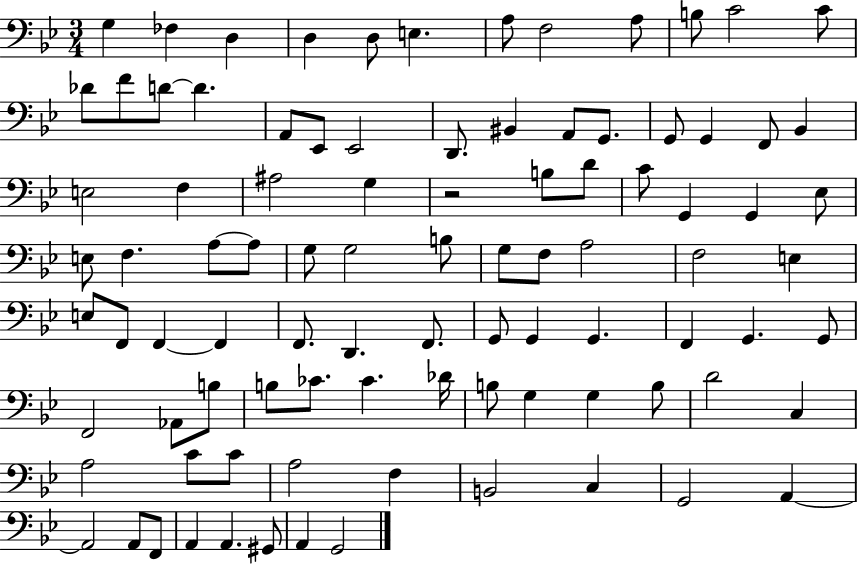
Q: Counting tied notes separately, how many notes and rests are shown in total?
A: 93